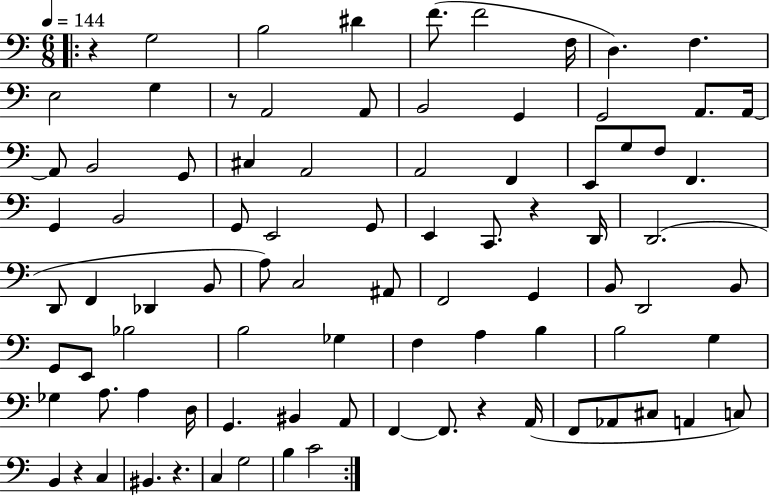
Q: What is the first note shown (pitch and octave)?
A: G3